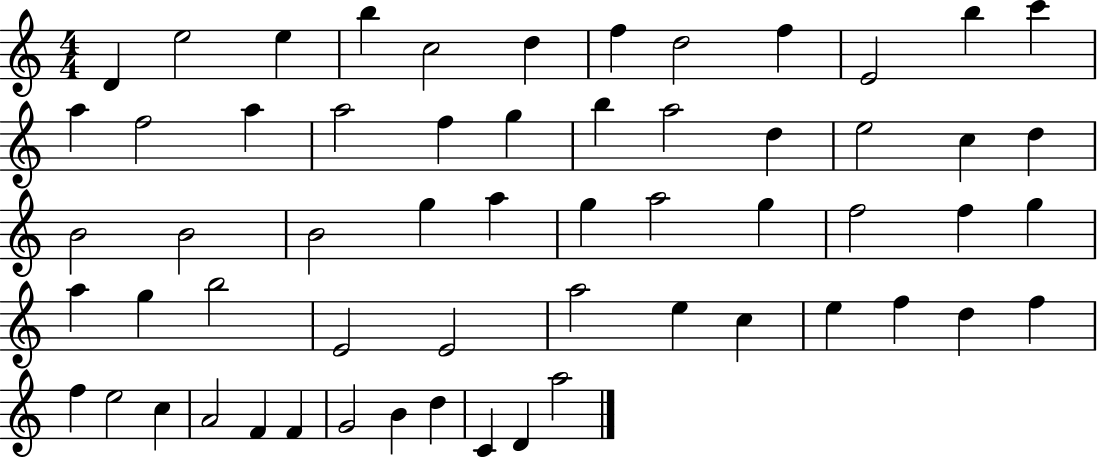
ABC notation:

X:1
T:
M:4/4
L:1/8
K:C
D2 e4 e2 | b2 c4 d2 | f2 d4 f2 | E4 b2 c'2 |
a2 f4 a2 | a4 f2 g2 | b2 a4 d2 | e4 c2 d2 |
B4 B4 | B4 g2 a2 | g2 a4 g2 | f4 f2 g2 |
a2 g2 b4 | E4 E4 | a4 e2 c2 | e2 f2 d2 f2 |
f2 e4 c2 | A4 F2 F2 | G4 B2 d2 | C2 D2 a4 |]